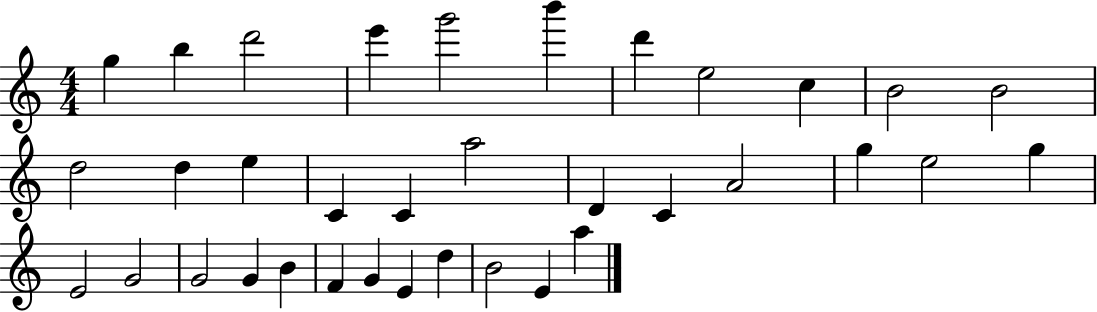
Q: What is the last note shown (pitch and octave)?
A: A5